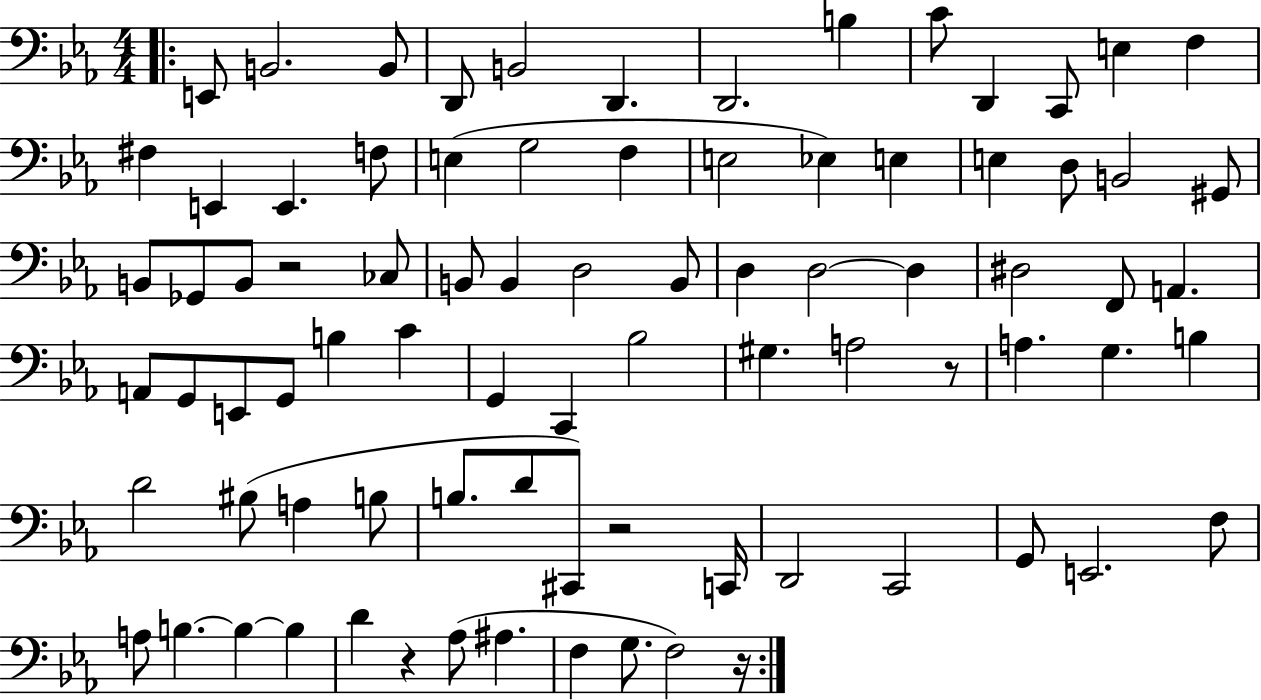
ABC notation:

X:1
T:
M:4/4
L:1/8
K:Eb clef=bass
|: =E,, =B,,6 =B,, | D,, =B,,4 D,,3 | D,,6 =B,2 | C D,,2 C,, =E,2 F,2 |
^F,2 =E,,2 =E,,3 =F, | (=E,2 G,4 F,2 | =E,4 _E,2) =E,2 | =E,2 D, =B,,4 ^G,, |
=B,, _G,, =B,, z4 _C, | =B,, =B,,2 D,4 =B,, | D,2 D,4- D,2 | ^D,4 F,, =A,,3 |
=A,, G,, =E,, G,, =B,2 C2 | G,,2 C,,2 B,4 | ^G,3 =A,4 z | =A,3 G,3 =B,2 |
D4 (^B, =A,2 =B, | =B,3/2 D ^C,,) z4 =C,,/2 | D,,4 C,,4 | G,, =E,,6 F, |
=A, =B,3- =B,2- =B,2 | D2 z2 (A, ^A,3 | F,2 G,3/2 F,4) z/2 :|